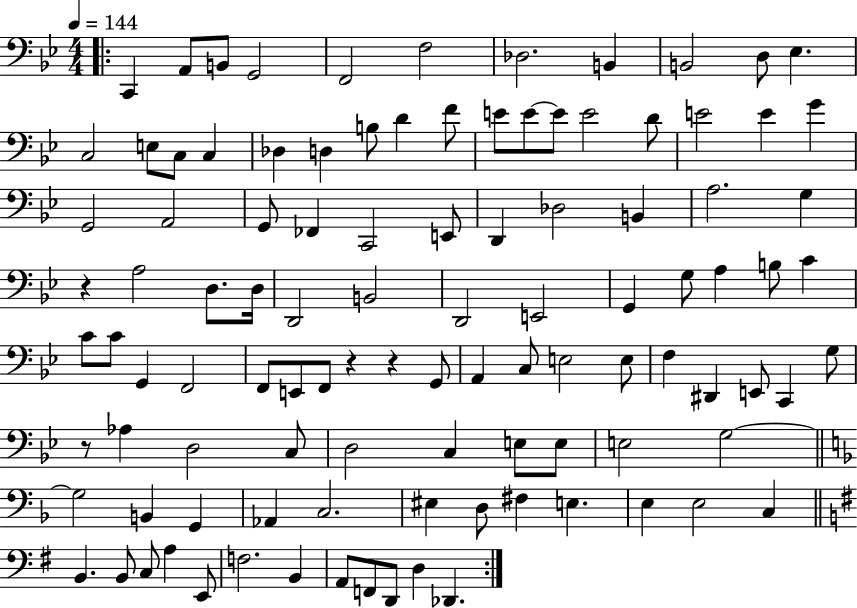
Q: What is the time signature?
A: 4/4